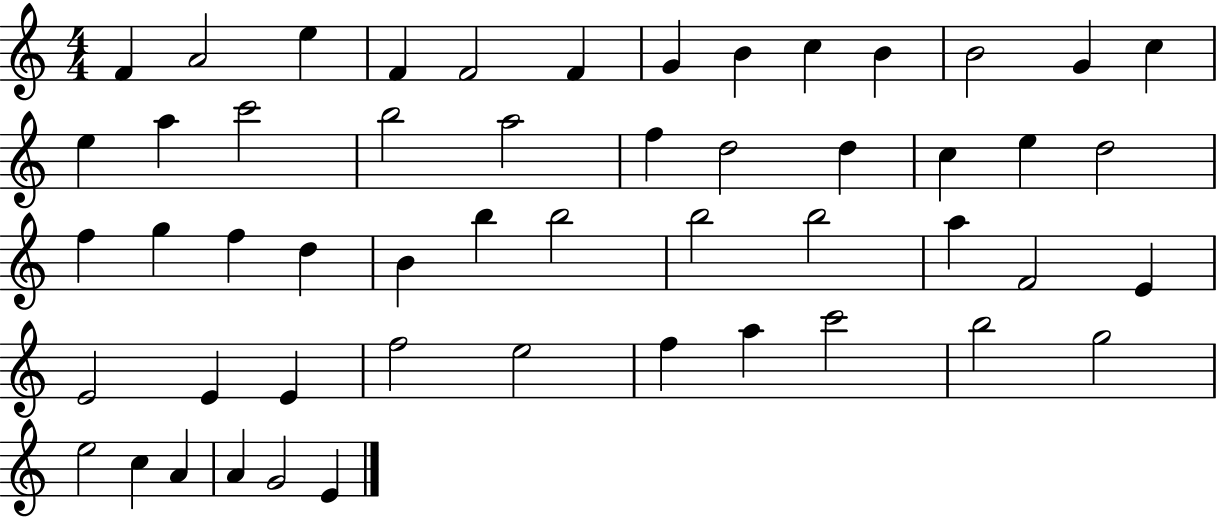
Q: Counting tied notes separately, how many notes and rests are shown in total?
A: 52